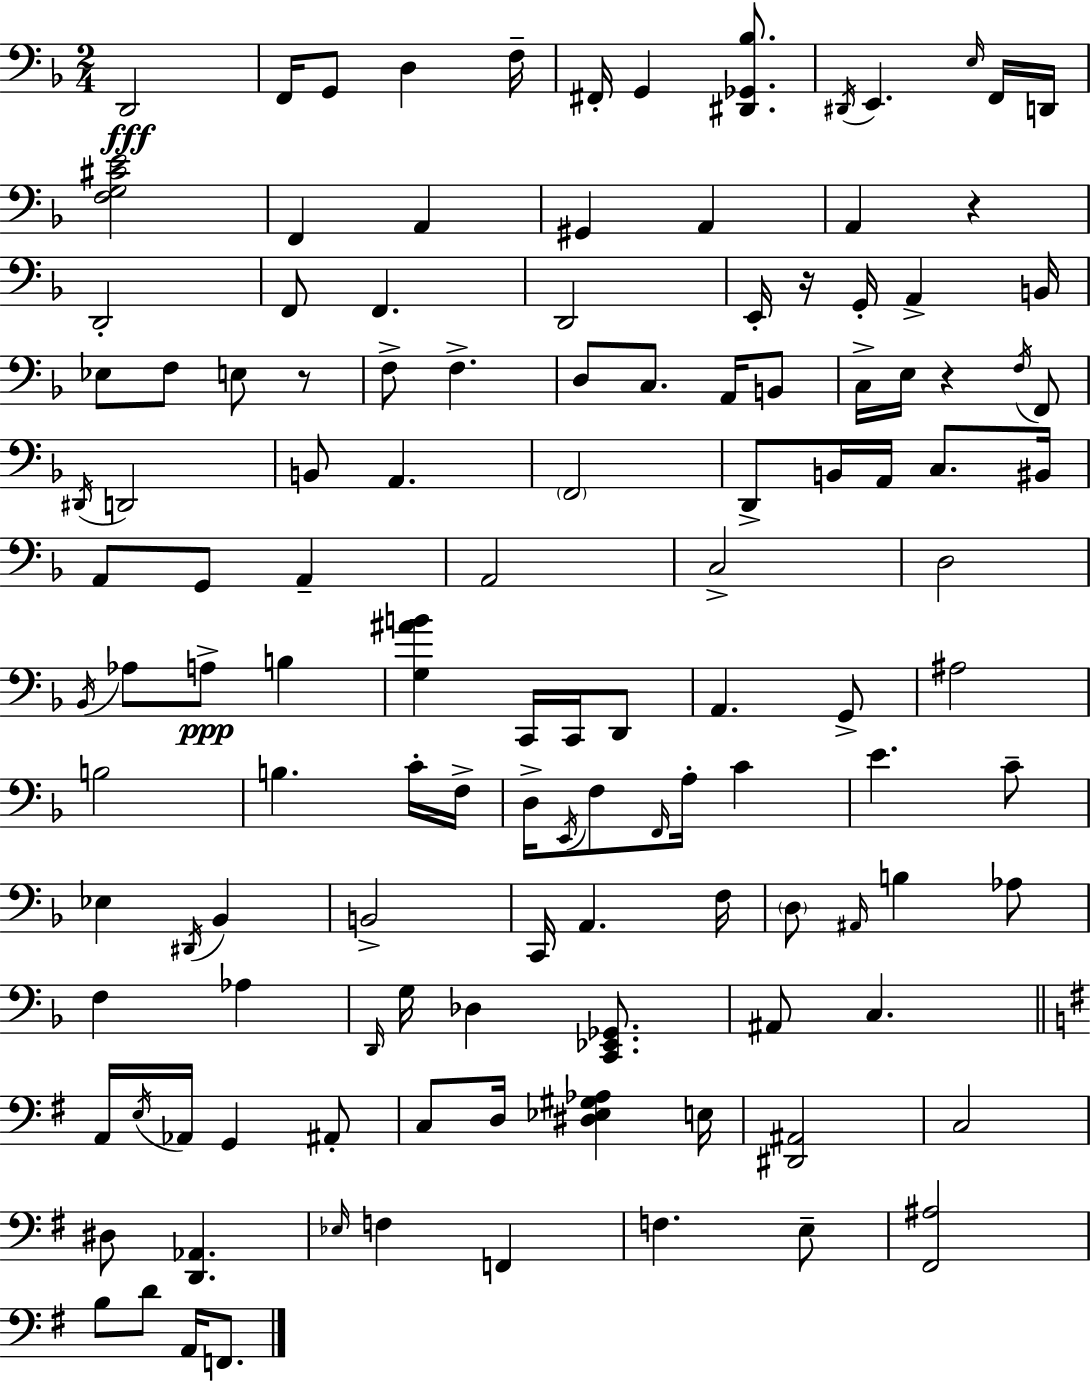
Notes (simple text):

D2/h F2/s G2/e D3/q F3/s F#2/s G2/q [D#2,Gb2,Bb3]/e. {D#2/s} E2/q. {E3/s} F2/s D2/s [F3,G3,C#4,E4]/h F2/q A2/q G#2/q A2/q A2/q R/q D2/h F2/e F2/q. D2/h E2/s R/s G2/s A2/q B2/s Eb3/e F3/e E3/e R/e F3/e F3/q. D3/e C3/e. A2/s B2/e C3/s E3/s R/q {F3/s} F2/e {D#2/s} D2/h B2/e A2/q. F2/h D2/e B2/s A2/s C3/e. B#2/s A2/e G2/e A2/q A2/h C3/h D3/h {Bb2/s} Ab3/e A3/e B3/q [G3,A#4,B4]/q C2/s C2/s D2/e A2/q. G2/e A#3/h B3/h B3/q. C4/s F3/s D3/s {E2/s} F3/e {F2/s} A3/s C4/q E4/q. C4/e Eb3/q {D#2/s} Bb2/q B2/h C2/s A2/q. F3/s D3/e {A#2/s} B3/q Ab3/e F3/q Ab3/q {D2/s} G3/s Db3/q [C2,Eb2,Gb2]/e. A#2/e C3/q. A2/s {E3/s} Ab2/s G2/q A#2/e C3/e D3/s [D#3,Eb3,G#3,Ab3]/q E3/s [D#2,A#2]/h C3/h D#3/e [D2,Ab2]/q. {Eb3/s} F3/q F2/q F3/q. E3/e [F#2,A#3]/h B3/e D4/e A2/s F2/e.